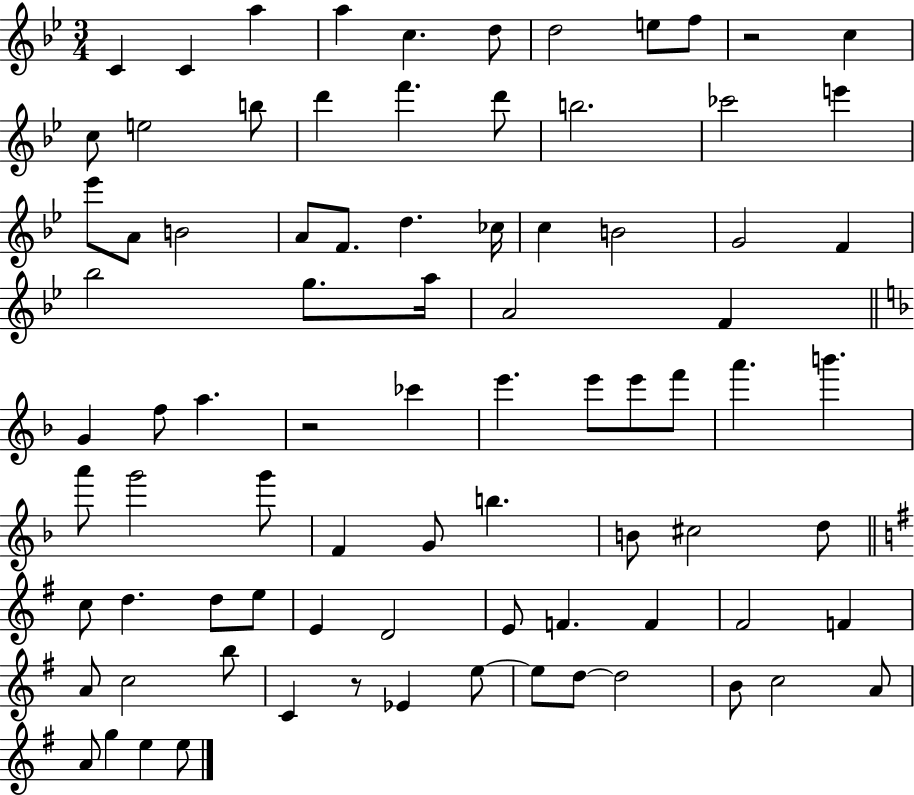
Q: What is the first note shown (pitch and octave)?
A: C4